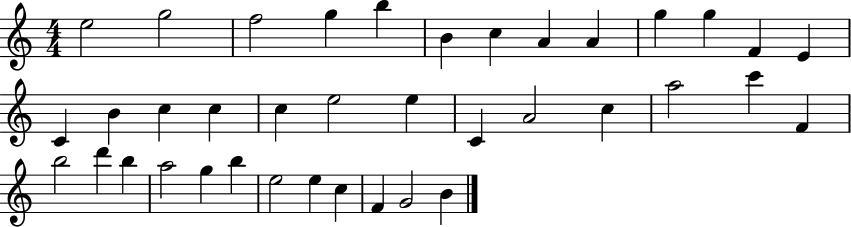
{
  \clef treble
  \numericTimeSignature
  \time 4/4
  \key c \major
  e''2 g''2 | f''2 g''4 b''4 | b'4 c''4 a'4 a'4 | g''4 g''4 f'4 e'4 | \break c'4 b'4 c''4 c''4 | c''4 e''2 e''4 | c'4 a'2 c''4 | a''2 c'''4 f'4 | \break b''2 d'''4 b''4 | a''2 g''4 b''4 | e''2 e''4 c''4 | f'4 g'2 b'4 | \break \bar "|."
}